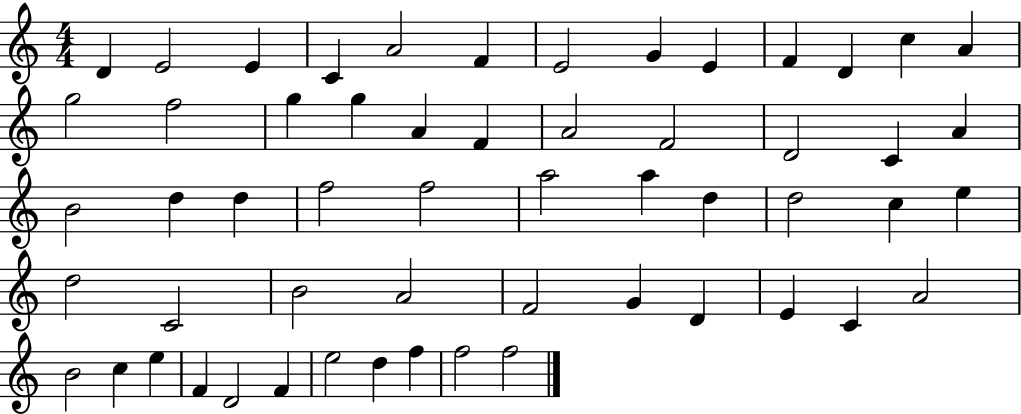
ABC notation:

X:1
T:
M:4/4
L:1/8
K:C
D2 E4 E2 | C2 A4 F2 | E4 G2 E2 | F2 D2 c2 A2 |
g4 f4 | g2 g2 A2 F2 | A4 F4 | D4 C2 A2 |
B4 d2 d2 | f4 f4 | a4 a2 d2 | d4 c2 e2 |
d4 C4 | B4 A4 | F4 G2 D2 | E2 C2 A4 |
B4 c2 e2 | F2 D4 F2 | e4 d2 f2 | f4 f4 |]